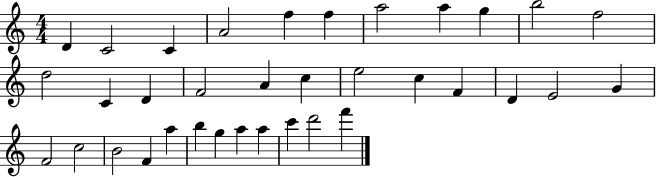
D4/q C4/h C4/q A4/h F5/q F5/q A5/h A5/q G5/q B5/h F5/h D5/h C4/q D4/q F4/h A4/q C5/q E5/h C5/q F4/q D4/q E4/h G4/q F4/h C5/h B4/h F4/q A5/q B5/q G5/q A5/q A5/q C6/q D6/h F6/q